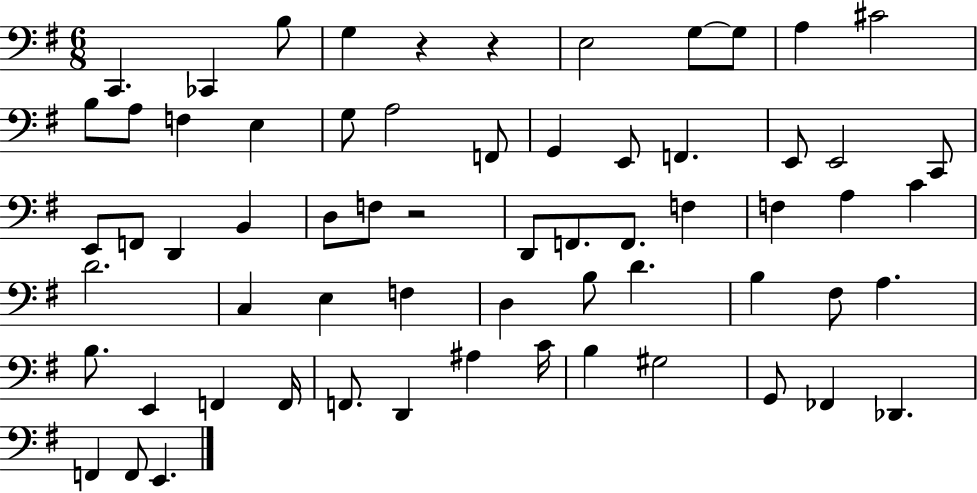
X:1
T:
M:6/8
L:1/8
K:G clef=bass
C,,3 _C,,2 B, | G,2 z2 z2 | E,4 G,- G, | A,2 ^C4 |
B, A, =F,2 E,2 | G, A,4 =F,, | G,,2 E,, =F,,3 | E,, E,,4 C,, |
E,, =F,, D,,2 B,,2 | D, =F, z4 | D,, =F,,3/2 =F,,3/2 =F,2 | =F,2 A,2 C2 |
D6 | C,2 E,2 =F,2 | D,2 B, D3 | B,2 F, A,3 |
B,3/2 E,,2 =F,,2 =F,,/2 | =F,,3/2 D,,2 ^A,2 C/2 | B,2 ^G,4 | G,, _F,,2 _D,,3 |
=F,,2 =F,, E,,3 |]